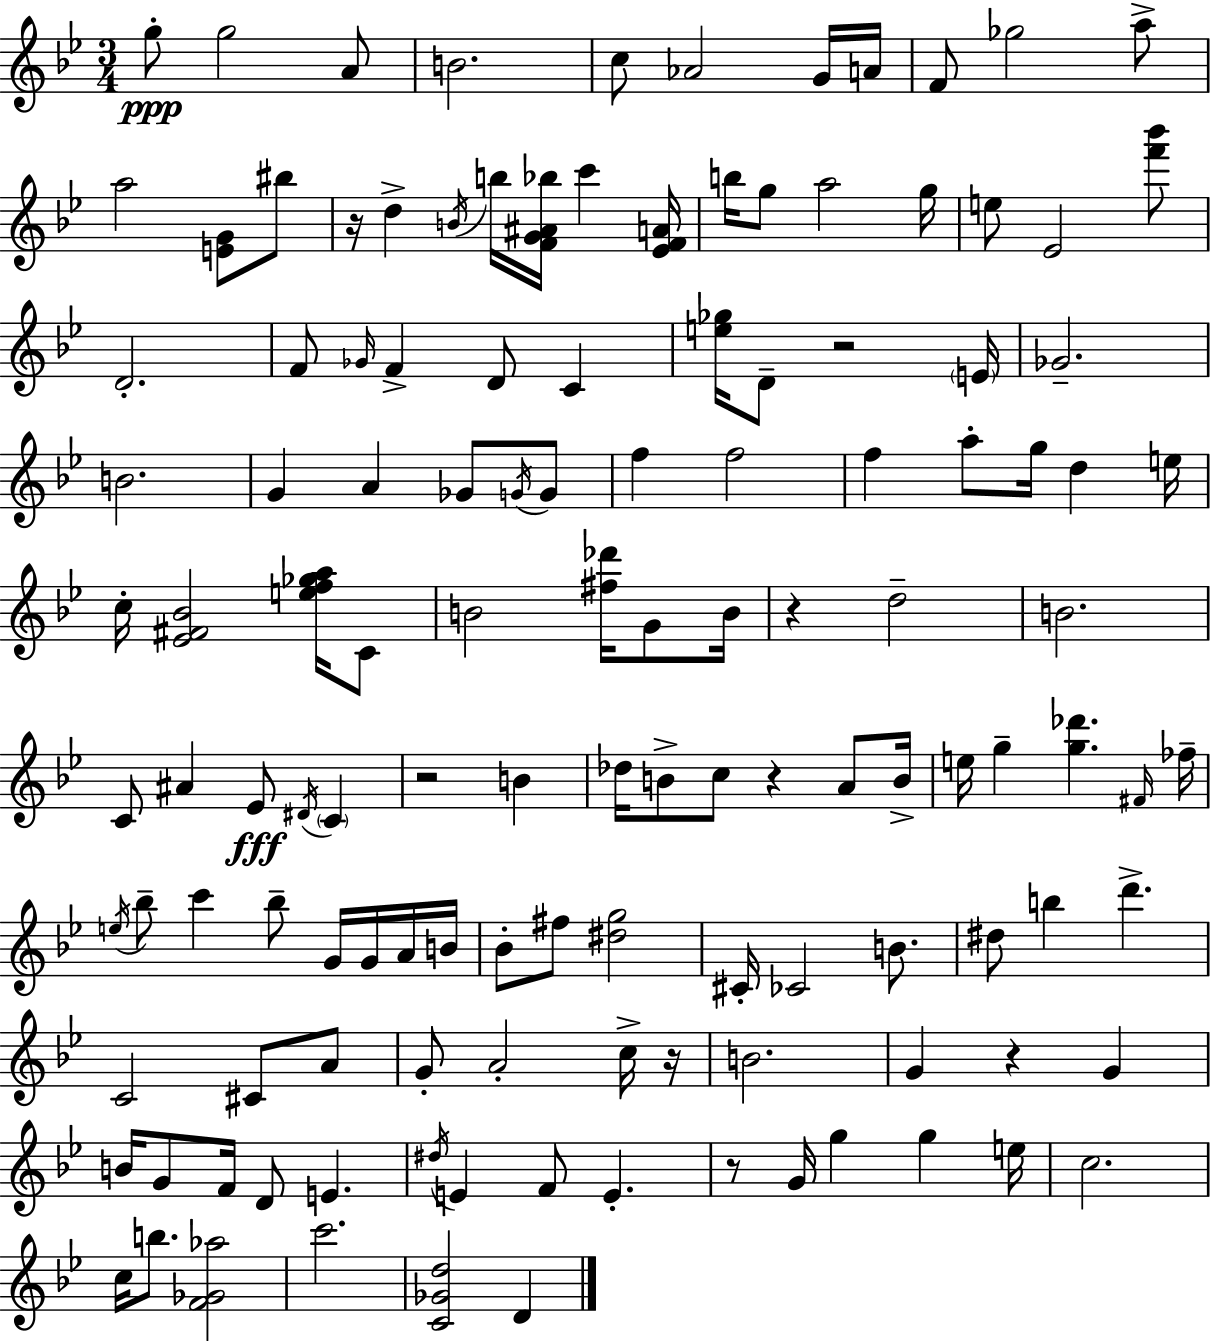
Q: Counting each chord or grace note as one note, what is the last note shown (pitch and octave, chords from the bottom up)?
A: D4